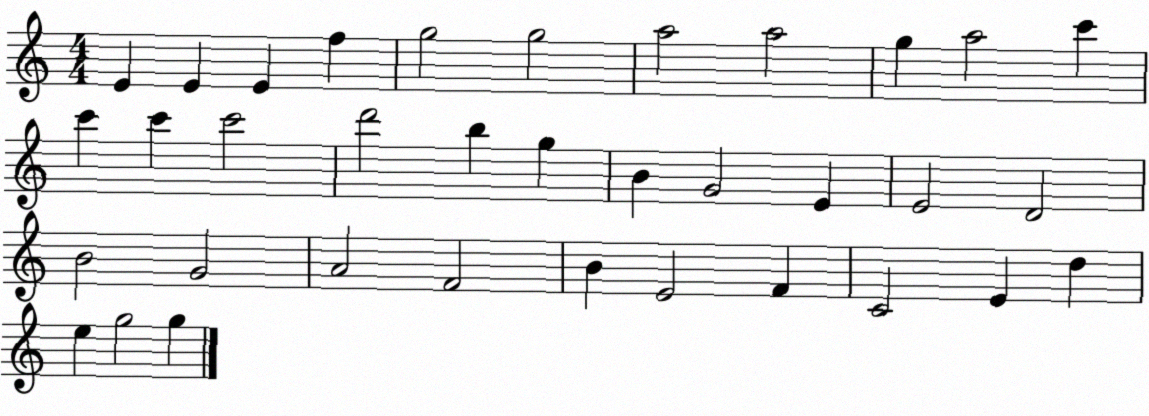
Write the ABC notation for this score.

X:1
T:
M:4/4
L:1/8
K:C
E2 E2 E2 f2 | g4 g4 | a4 a4 | g2 a4 c'2 |
c'2 c'2 c'4 | d'4 b2 g2 | B2 G4 E2 | E4 D4 |
B4 G4 | A4 F4 | B2 E4 F2 | C4 E2 d2 |
e2 g4 g2 |]